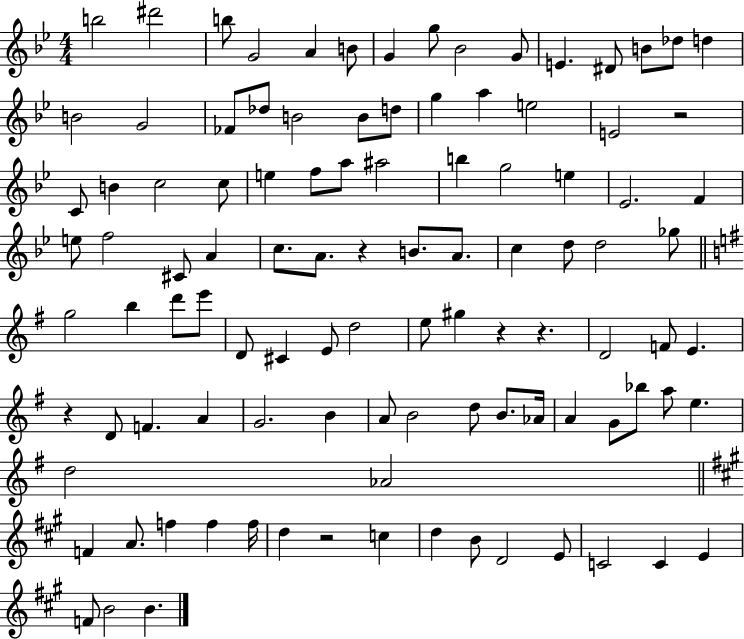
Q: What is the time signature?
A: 4/4